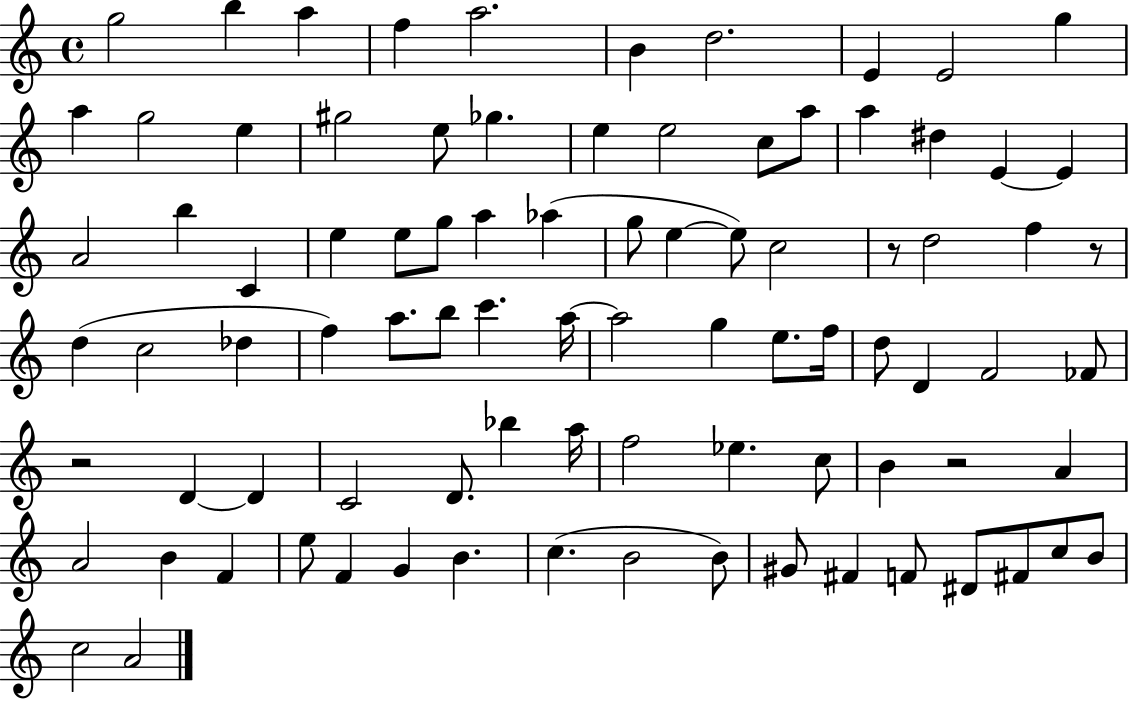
{
  \clef treble
  \time 4/4
  \defaultTimeSignature
  \key c \major
  g''2 b''4 a''4 | f''4 a''2. | b'4 d''2. | e'4 e'2 g''4 | \break a''4 g''2 e''4 | gis''2 e''8 ges''4. | e''4 e''2 c''8 a''8 | a''4 dis''4 e'4~ e'4 | \break a'2 b''4 c'4 | e''4 e''8 g''8 a''4 aes''4( | g''8 e''4~ e''8) c''2 | r8 d''2 f''4 r8 | \break d''4( c''2 des''4 | f''4) a''8. b''8 c'''4. a''16~ | a''2 g''4 e''8. f''16 | d''8 d'4 f'2 fes'8 | \break r2 d'4~ d'4 | c'2 d'8. bes''4 a''16 | f''2 ees''4. c''8 | b'4 r2 a'4 | \break a'2 b'4 f'4 | e''8 f'4 g'4 b'4. | c''4.( b'2 b'8) | gis'8 fis'4 f'8 dis'8 fis'8 c''8 b'8 | \break c''2 a'2 | \bar "|."
}